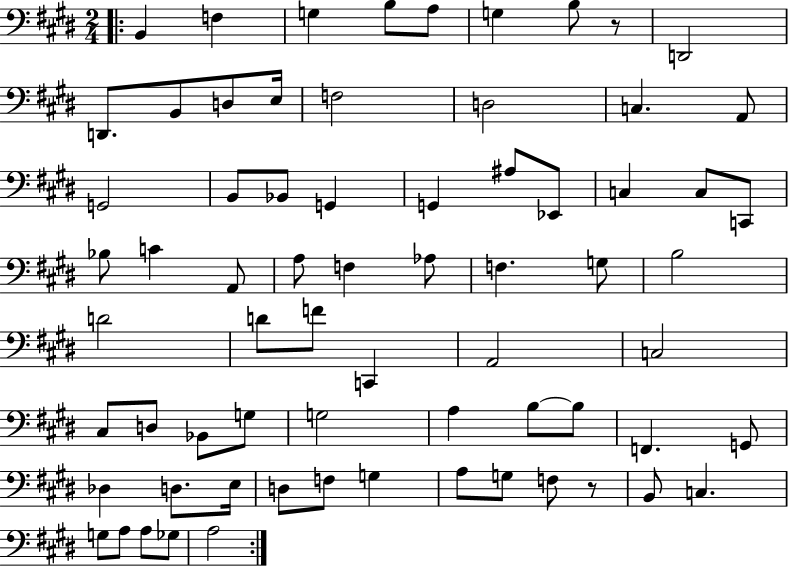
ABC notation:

X:1
T:
M:2/4
L:1/8
K:E clef=bass
|: B,,2 =F,2 | =G,2 B, A, | =G,2 B, z | =D,,4 |
=D,,3/2 B,, =D, E,/2 | =F,4 | =D,4 | =C,3 A,, |
=G,,4 | B,, _B,, =G,,2 | =G,,2 ^A, _E,, | =C,2 =C, =C,, |
_B, =C2 A,, | A, =F,2 _A, | =F,3 =G, | B,4 |
=D4 | =D =F =C,,2 | A,,4 | =C,4 |
C, =D, _B,, =G, | =G,4 | A,2 B,- B, | =F,,3 =G,, |
_D,2 =D,3/2 E,/2 | =D, =F, =G,2 | A, =G, =F, z | B,, =C,3 |
=G, A, A, _G, | A,4 :|